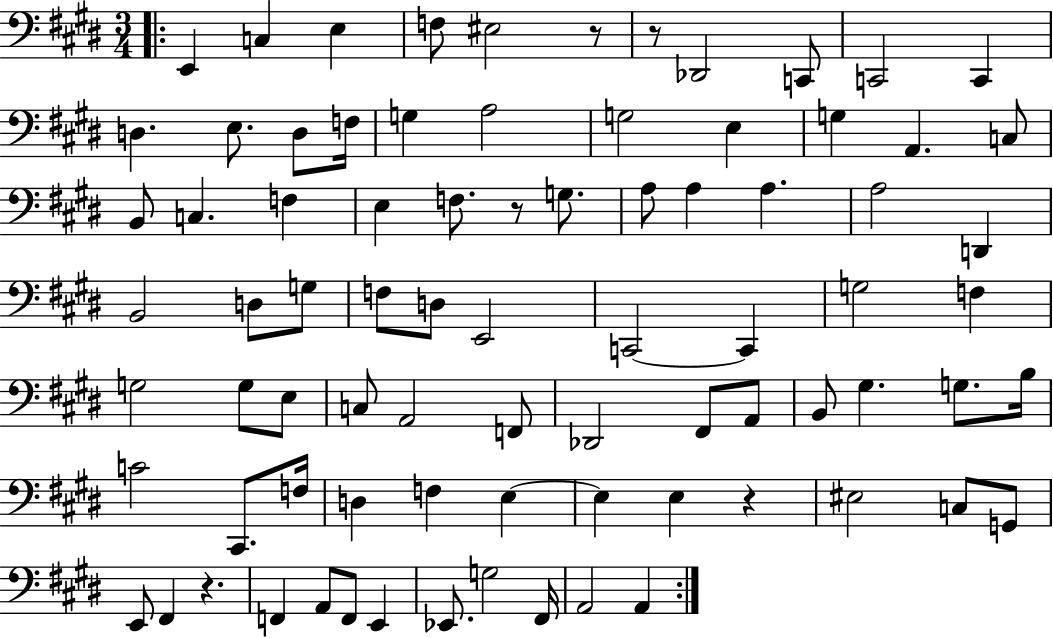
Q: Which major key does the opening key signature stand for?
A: E major